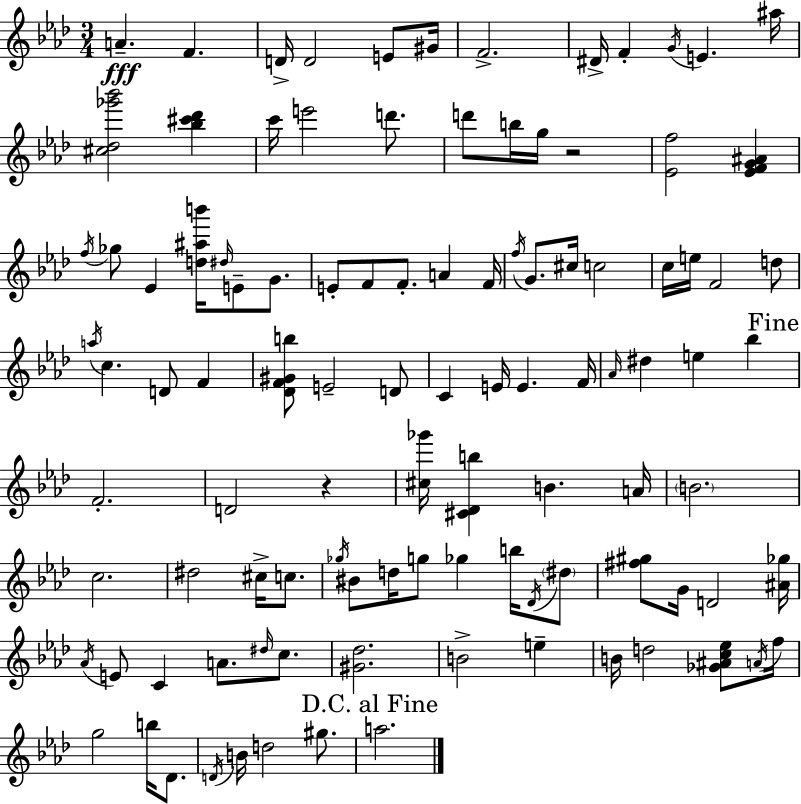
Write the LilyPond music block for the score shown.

{
  \clef treble
  \numericTimeSignature
  \time 3/4
  \key aes \major
  a'4.--\fff f'4. | d'16-> d'2 e'8 gis'16 | f'2.-> | dis'16-> f'4-. \acciaccatura { g'16 } e'4. ais''16 | \break <cis'' des'' ges''' bes'''>2 <bes'' cis''' des'''>4 | c'''16 e'''2 d'''8. | d'''8 b''16 g''16 r2 | <ees' f''>2 <ees' f' g' ais'>4 | \break \acciaccatura { f''16 } ges''8 ees'4 <d'' ais'' b'''>16 \grace { dis''16 } e'8-- g'8. | e'8-. f'8 f'8.-. a'4 f'16 | \acciaccatura { f''16 } g'8. cis''16 c''2 | c''16 e''16 f'2 d''8 | \break \acciaccatura { a''16 } c''4. d'8 f'4 | <des' f' gis' b''>8 e'2-- d'8 | c'4 e'16 e'4. f'16 | \grace { aes'16 } dis''4 e''4 bes''4 | \break \once \override Score.RehearsalMark.break-visibility = #begin-of-line-invisible \once \override Score.RehearsalMark.self-alignment-X = #RIGHT \mark "Fine" f'2.-. | d'2 r4 | <cis'' ges'''>16 <cis' des' b''>4 b'4. a'16 | \parenthesize b'2. | \break c''2. | dis''2 cis''16-> c''8. | \acciaccatura { ges''16 } bis'8 d''16 g''8 ges''4 b''16 \acciaccatura { des'16 } \parenthesize dis''8 | <fis'' gis''>8 g'16 d'2 <ais' ges''>16 | \break \acciaccatura { aes'16 } e'8 c'4 a'8. \grace { dis''16 } c''8. | <gis' des''>2. | b'2-> e''4-- | b'16 d''2 <ges' ais' c'' ees''>8 \acciaccatura { a'16 } f''16 | \break g''2 b''16 des'8. | \acciaccatura { d'16 } b'16 d''2 gis''8. | a''2. | \once \override Score.RehearsalMark.break-visibility = #begin-of-line-invisible \once \override Score.RehearsalMark.self-alignment-X = #RIGHT \mark "D.C. al Fine" \bar "|."
}